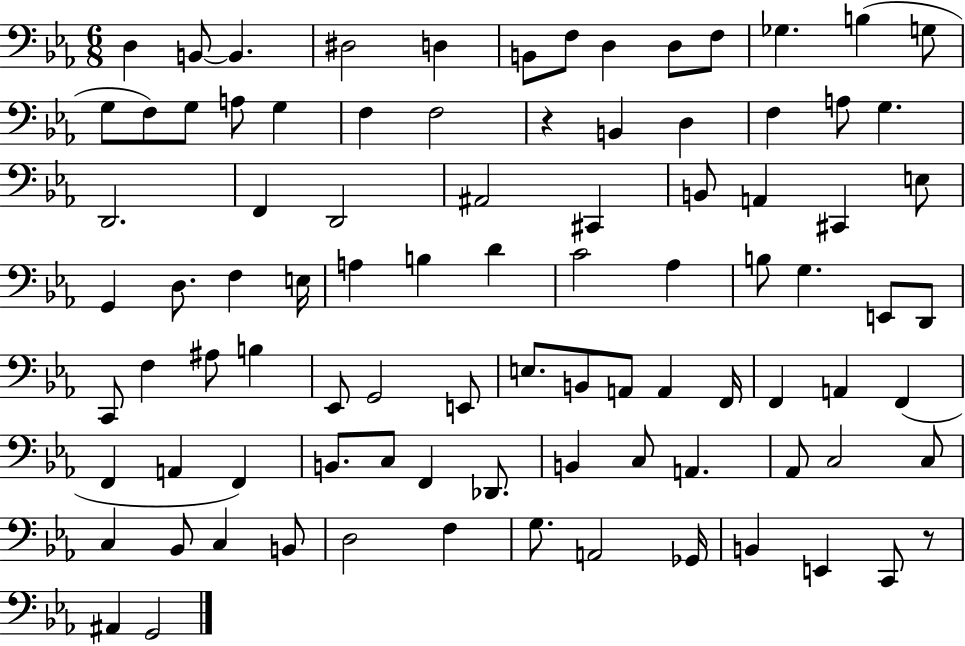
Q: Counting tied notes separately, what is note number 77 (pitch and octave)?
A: Bb2